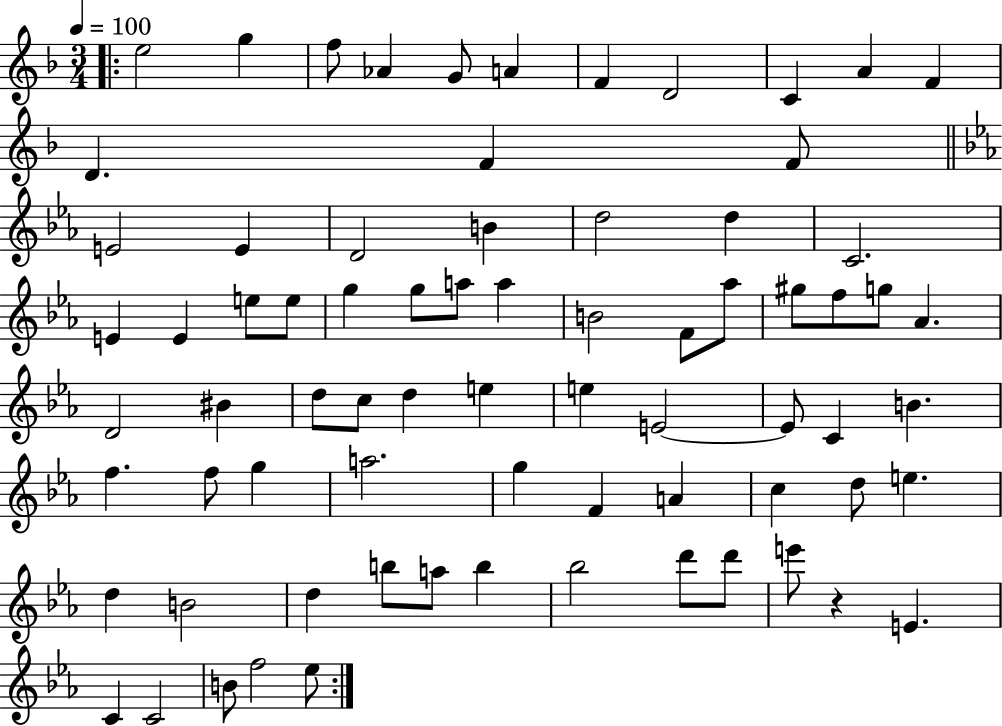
{
  \clef treble
  \numericTimeSignature
  \time 3/4
  \key f \major
  \tempo 4 = 100
  \repeat volta 2 { \bar ".|:" e''2 g''4 | f''8 aes'4 g'8 a'4 | f'4 d'2 | c'4 a'4 f'4 | \break d'4. f'4 f'8 | \bar "||" \break \key ees \major e'2 e'4 | d'2 b'4 | d''2 d''4 | c'2. | \break e'4 e'4 e''8 e''8 | g''4 g''8 a''8 a''4 | b'2 f'8 aes''8 | gis''8 f''8 g''8 aes'4. | \break d'2 bis'4 | d''8 c''8 d''4 e''4 | e''4 e'2~ | e'8 c'4 b'4. | \break f''4. f''8 g''4 | a''2. | g''4 f'4 a'4 | c''4 d''8 e''4. | \break d''4 b'2 | d''4 b''8 a''8 b''4 | bes''2 d'''8 d'''8 | e'''8 r4 e'4. | \break c'4 c'2 | b'8 f''2 ees''8 | }
}